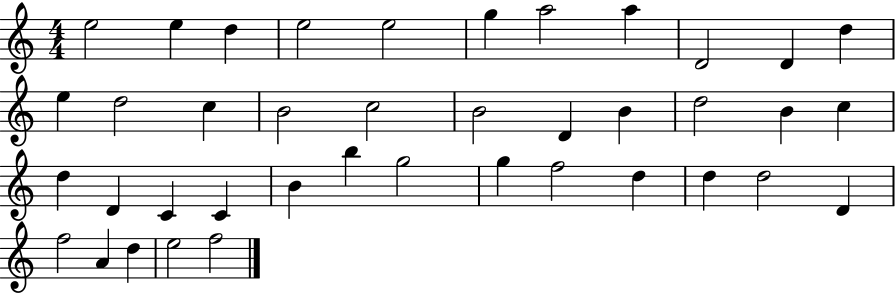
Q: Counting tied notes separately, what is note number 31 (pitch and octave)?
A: F5